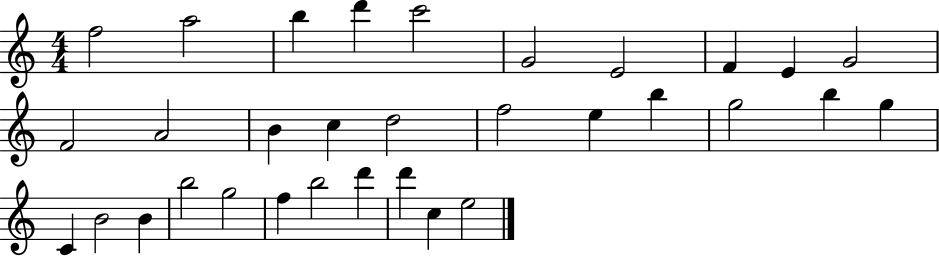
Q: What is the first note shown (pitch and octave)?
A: F5